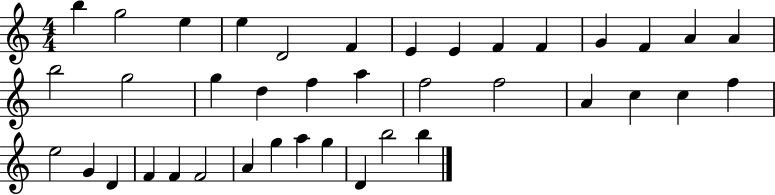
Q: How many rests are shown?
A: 0